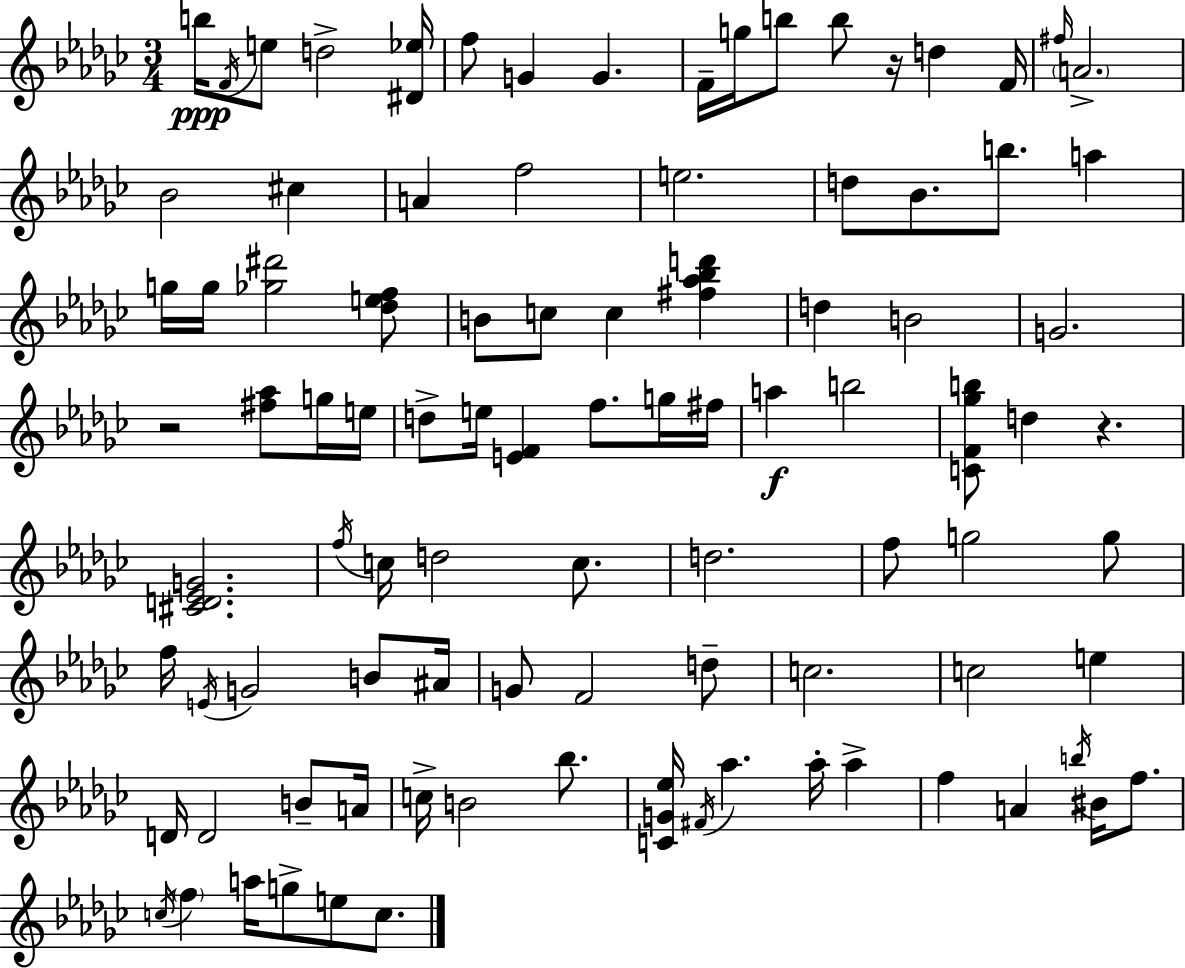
{
  \clef treble
  \numericTimeSignature
  \time 3/4
  \key ees \minor
  b''16\ppp \acciaccatura { f'16 } e''8 d''2-> <dis' ees''>16 | f''8 g'4 g'4. | f'16-- g''16 b''8 b''8 r16 d''4 f'16 | \grace { fis''16 } \parenthesize a'2.-> | \break bes'2 cis''4 | a'4 f''2 | e''2. | d''8 bes'8. b''8. a''4 | \break g''16 g''16 <ges'' dis'''>2 <des'' e'' f''>8 | b'8 c''8 c''4 <fis'' aes'' bes'' d'''>4 | d''4 b'2 | g'2. | \break r2 <fis'' aes''>8 g''16 e''16 | d''8-> e''16 <e' f'>4 f''8. g''16 fis''16 | a''4\f b''2 | <c' f' ges'' b''>8 d''4 r4. | \break <cis' d' ees' g'>2. | \acciaccatura { f''16 } c''16 d''2 c''8. | d''2. | f''8 g''2 g''8 | \break f''16 \acciaccatura { e'16 } g'2 b'8 ais'16 | g'8 f'2 d''8-- | c''2. | c''2 e''4 | \break d'16 d'2 b'8-- a'16 | c''16-> b'2 bes''8. | <c' g' ees''>16 \acciaccatura { fis'16 } aes''4. aes''16-. aes''4-> | f''4 a'4 \acciaccatura { b''16 } bis'16 f''8. | \break \acciaccatura { c''16 } \parenthesize f''4 a''16 g''8-> e''8 c''8. | \bar "|."
}